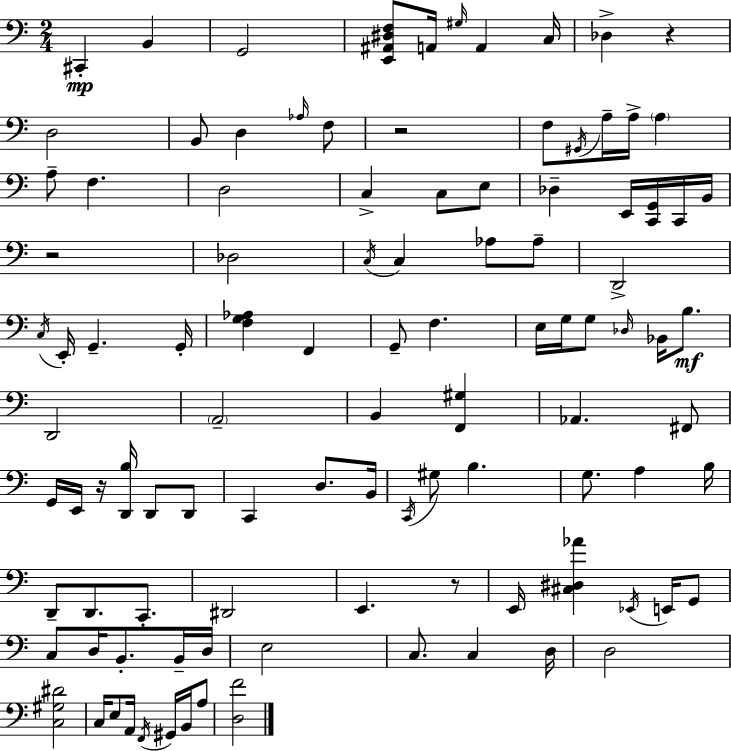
X:1
T:
M:2/4
L:1/8
K:C clef=bass
!mp!.^C,,2 B,,2 | G,,4 | [E,,^A,,^D,F,] =A,,/2 {^G,/2} =A,,2 C,/2 | !accent!_D,2 z2 |
D,4 | B,, D,2 {_A,/2} F, | z4 | F, {/^G,,/2} !tenuto!A,/2 !accent!A,/2 A,2 |
!tenuto!A, F,3 | D,4 | !accent!C,2 C, E, | !tenuto!_D,2 E,,/2 [C,,G,,]/2 C,,/2 B,,/2 |
z4 | _D,4 | {/C,/2} C,2 _A, !tenuto!_A, | !accent!D,,4 |
{/C,/2} .E,,/2 !tenuto!G,,3 .G,,/2 | [F,G,_A,]2 F,,2 | !tenuto!G,, F,3 | E,/2 G,/2 G, {_D,/2} _B,,/2 !mf!=B,3/2 |
D,,4 | !tenuto!A,,4 | B,,2 [F,,^G,]2 | _A,,3 ^F,, |
G,,/2 E,,/2 z/2 [D,,B,]/2 D,, D,, | C,,2 D,3/2 B,,/2 | {/C,,/2} ^G, B,3 | G,3/2 A,2 B,/2 |
!tenuto!D,, D,,3/2 .C,,3/2 | ^D,,4 | E,,3 z | E,,/2 [^C,^D,_A]2 {/_E,,/2} =E,,/2 G,, |
C, D,/2 .B,,3/2 !tenuto!B,,/2 D,/2 | E,4 | C,3/2 C,2 D,/2 | D,4 |
[C,^G,^D]4 | C,/2 E, A,,/2 {/F,,/2} ^G,,/2 B,,/2 A, | [D,F]4 |]